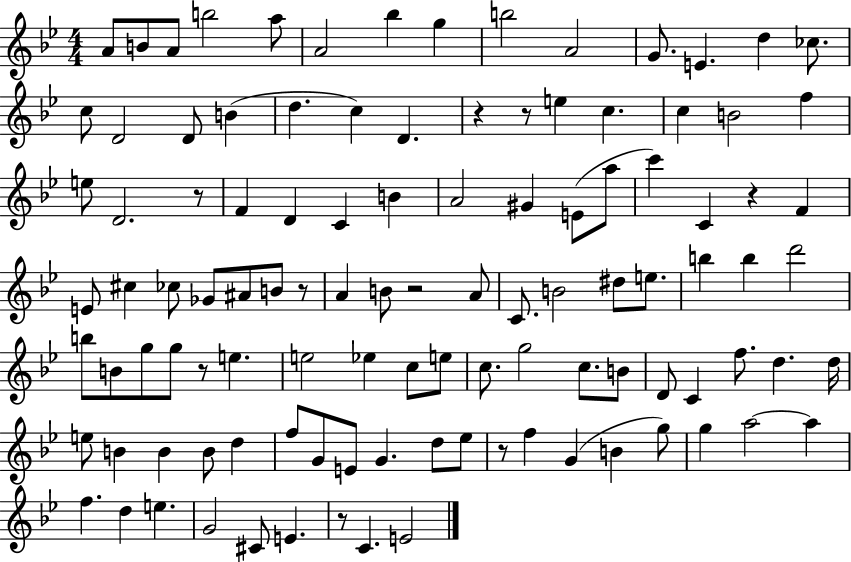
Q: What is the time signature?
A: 4/4